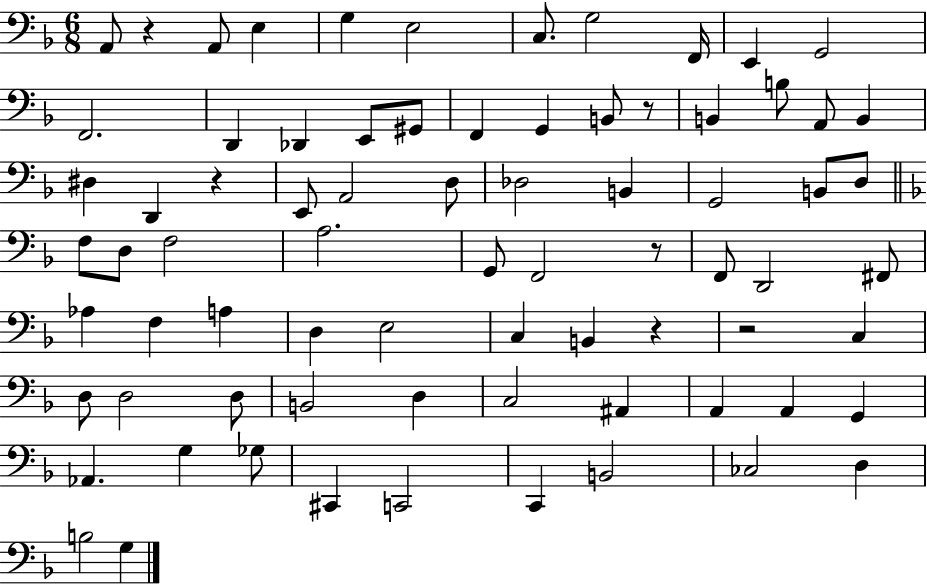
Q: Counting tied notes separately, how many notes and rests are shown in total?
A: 76